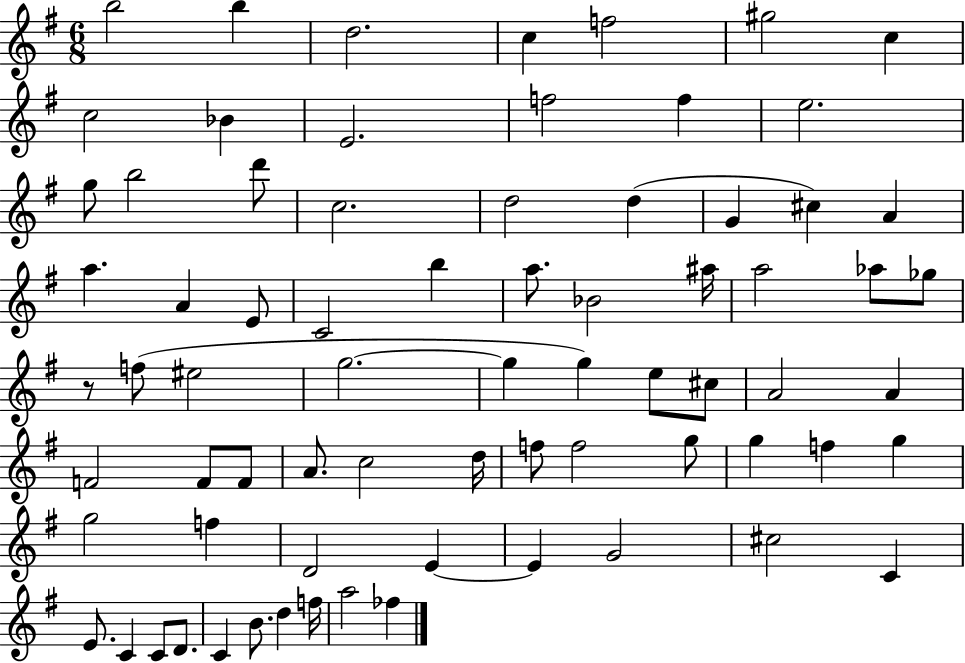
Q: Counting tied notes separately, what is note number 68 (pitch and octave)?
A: B4